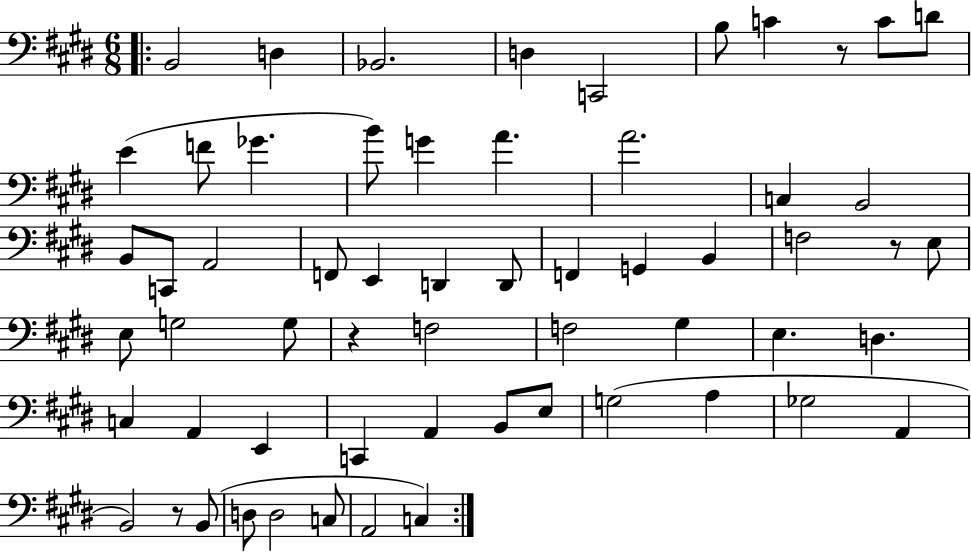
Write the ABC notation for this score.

X:1
T:
M:6/8
L:1/8
K:E clef=bass
|: B,,4 =D,2 | _B,,6 | =D,2 =C,,4 | B, =C2 z =C =D |
(E2 =F _G3 | B) =G2 A3 | A6 | =C,2 B,,4 |
B,, =C,, A,,4 | =F,, E,,2 =D,,2 =D,, | =F,,2 =G,,2 B,,2 | =F,4 z E, |
E, =G,4 =G, | z2 =F,4 | =F,4 G,2 | E,3 =D,3 |
=C,2 A,,2 E,,2 | =C,,2 A,,2 B,, E, | (=G,4 A,2 | _G,4 A,,2 |
B,,4) z (B,, | =D, =D,4 =C, | A,,4 =C,2) :|